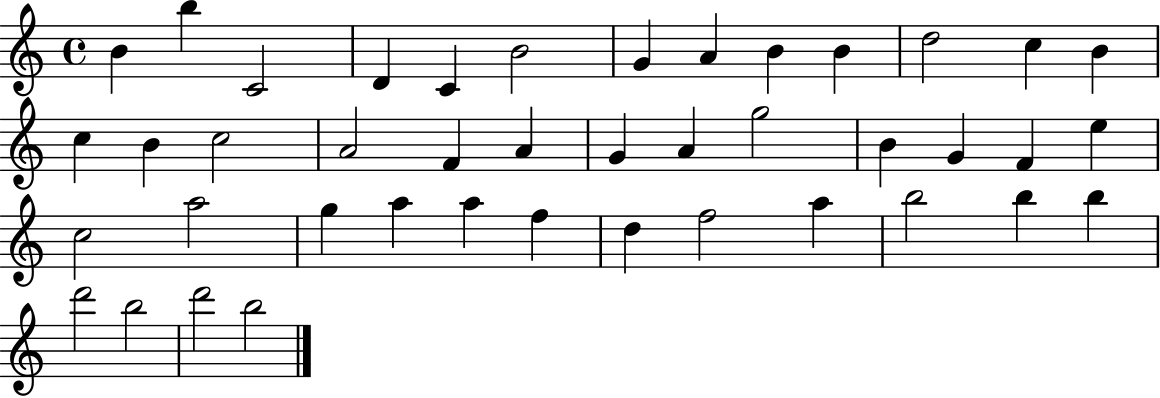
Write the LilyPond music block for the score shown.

{
  \clef treble
  \time 4/4
  \defaultTimeSignature
  \key c \major
  b'4 b''4 c'2 | d'4 c'4 b'2 | g'4 a'4 b'4 b'4 | d''2 c''4 b'4 | \break c''4 b'4 c''2 | a'2 f'4 a'4 | g'4 a'4 g''2 | b'4 g'4 f'4 e''4 | \break c''2 a''2 | g''4 a''4 a''4 f''4 | d''4 f''2 a''4 | b''2 b''4 b''4 | \break d'''2 b''2 | d'''2 b''2 | \bar "|."
}